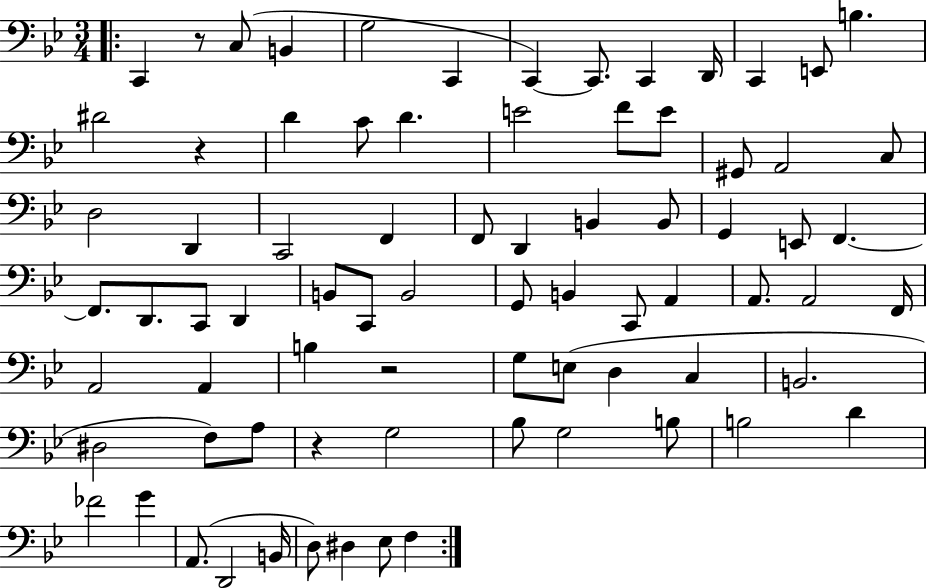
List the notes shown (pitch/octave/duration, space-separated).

C2/q R/e C3/e B2/q G3/h C2/q C2/q C2/e. C2/q D2/s C2/q E2/e B3/q. D#4/h R/q D4/q C4/e D4/q. E4/h F4/e E4/e G#2/e A2/h C3/e D3/h D2/q C2/h F2/q F2/e D2/q B2/q B2/e G2/q E2/e F2/q. F2/e. D2/e. C2/e D2/q B2/e C2/e B2/h G2/e B2/q C2/e A2/q A2/e. A2/h F2/s A2/h A2/q B3/q R/h G3/e E3/e D3/q C3/q B2/h. D#3/h F3/e A3/e R/q G3/h Bb3/e G3/h B3/e B3/h D4/q Fb4/h G4/q A2/e. D2/h B2/s D3/e D#3/q Eb3/e F3/q